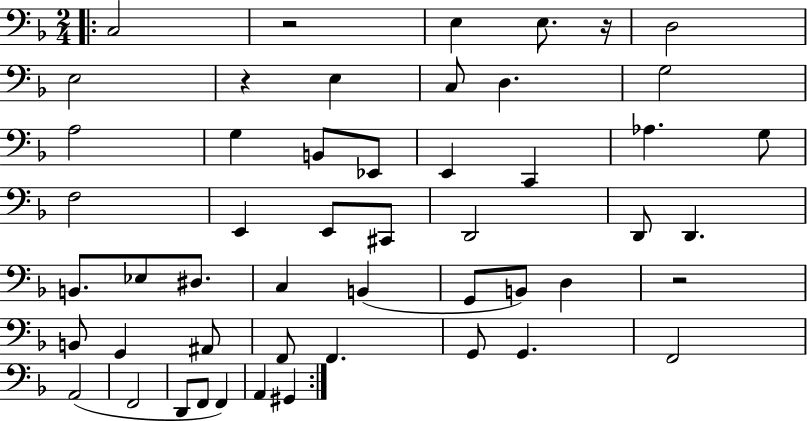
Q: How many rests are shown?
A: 4